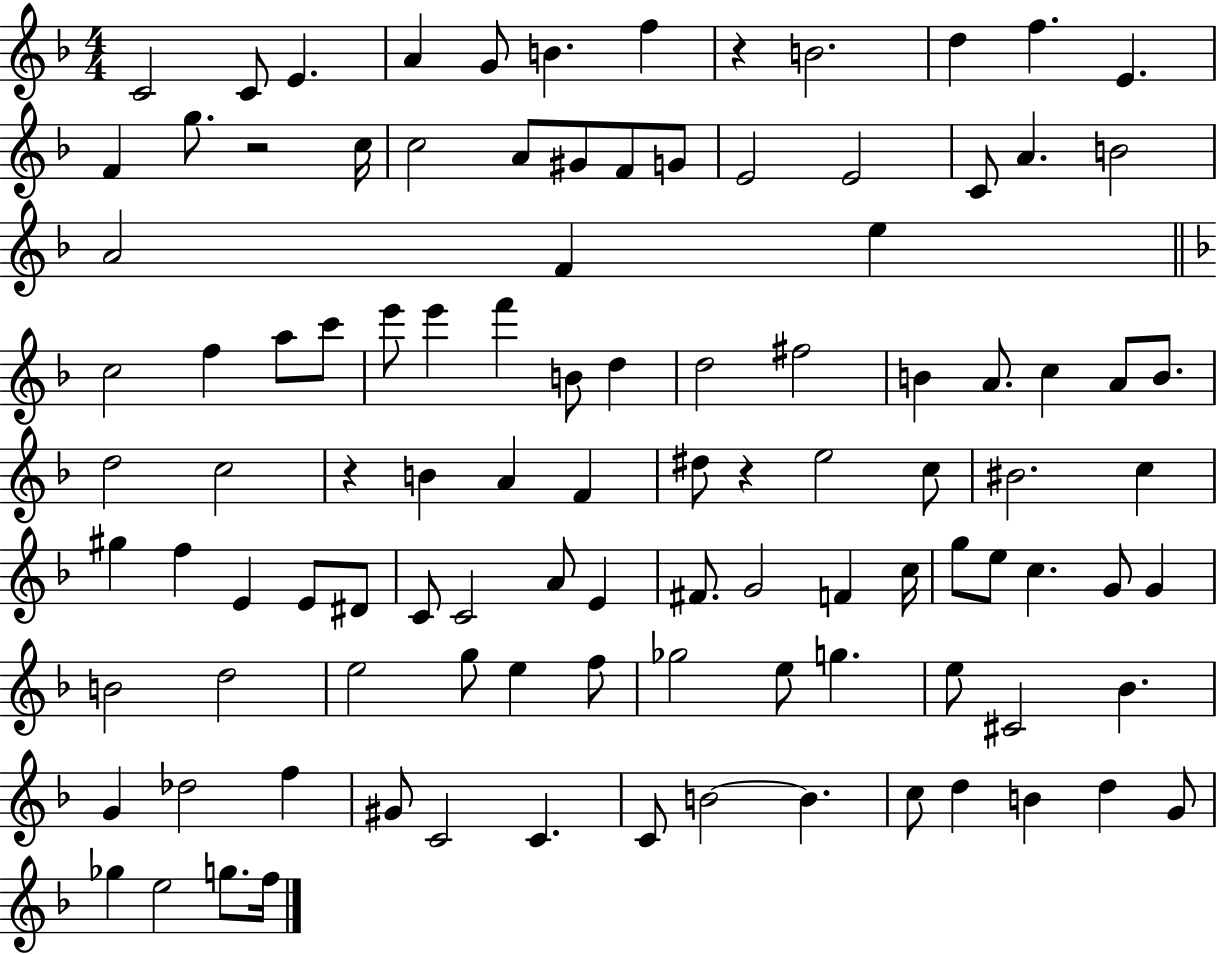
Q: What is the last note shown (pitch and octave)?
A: F5